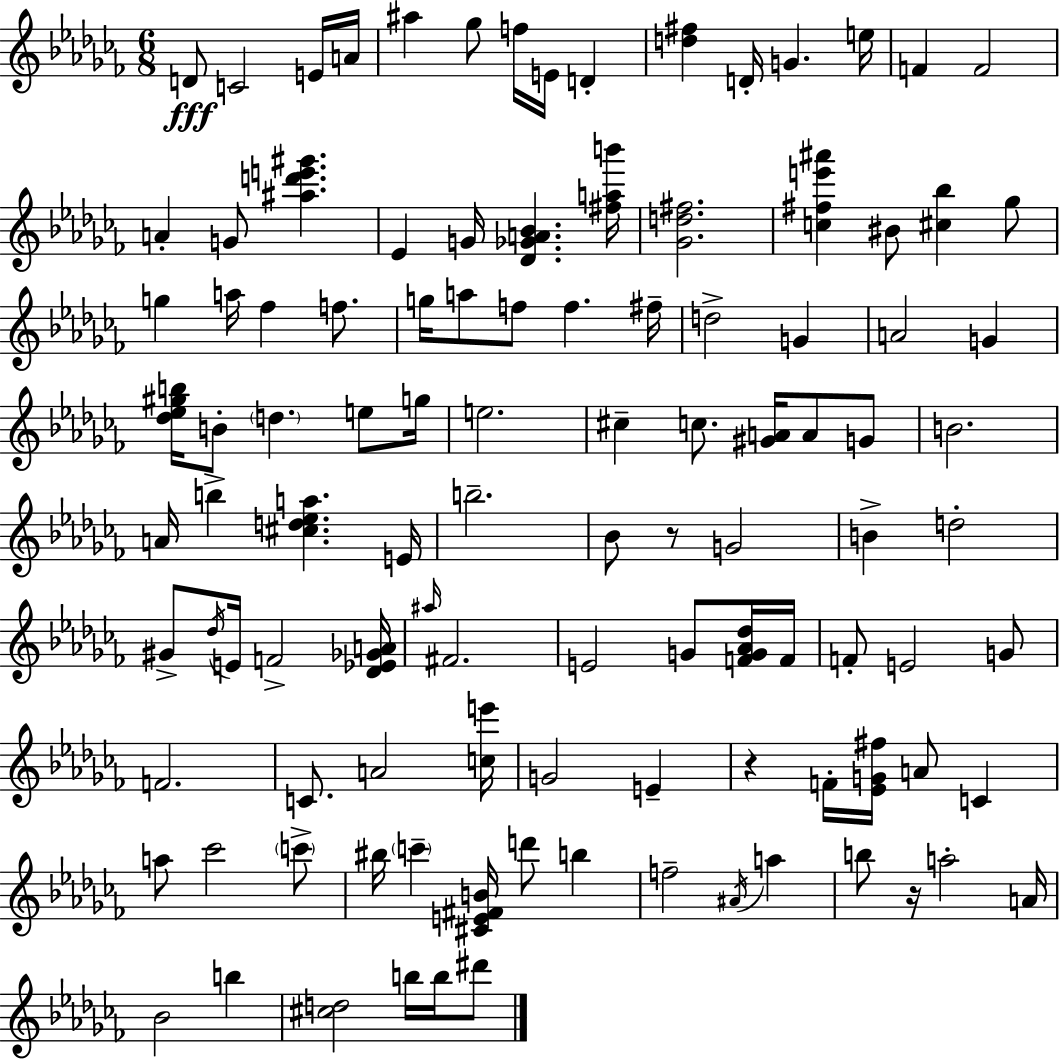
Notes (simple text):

D4/e C4/h E4/s A4/s A#5/q Gb5/e F5/s E4/s D4/q [D5,F#5]/q D4/s G4/q. E5/s F4/q F4/h A4/q G4/e [A#5,D6,E6,G#6]/q. Eb4/q G4/s [Db4,Gb4,A4,Bb4]/q. [F#5,A5,B6]/s [Gb4,D5,F#5]/h. [C5,F#5,E6,A#6]/q B#4/e [C#5,Bb5]/q Gb5/e G5/q A5/s Fb5/q F5/e. G5/s A5/e F5/e F5/q. F#5/s D5/h G4/q A4/h G4/q [Db5,Eb5,G#5,B5]/s B4/e D5/q. E5/e G5/s E5/h. C#5/q C5/e. [G#4,A4]/s A4/e G4/e B4/h. A4/s B5/q [C#5,D5,Eb5,A5]/q. E4/s B5/h. Bb4/e R/e G4/h B4/q D5/h G#4/e {Db5/s} E4/s F4/h [Db4,Eb4,Gb4,A4]/s {A#5/s} F#4/h. E4/h G4/e [F4,G4,Ab4,Db5]/s F4/s F4/e E4/h G4/e F4/h. C4/e. A4/h [C5,E6]/s G4/h E4/q R/q F4/s [Eb4,G4,F#5]/s A4/e C4/q A5/e Cb6/h C6/e B#5/s C6/q [C#4,E4,F#4,B4]/s D6/e B5/q F5/h {A#4/s} A5/q B5/e R/s A5/h A4/s Bb4/h B5/q [C#5,D5]/h B5/s B5/s D#6/e